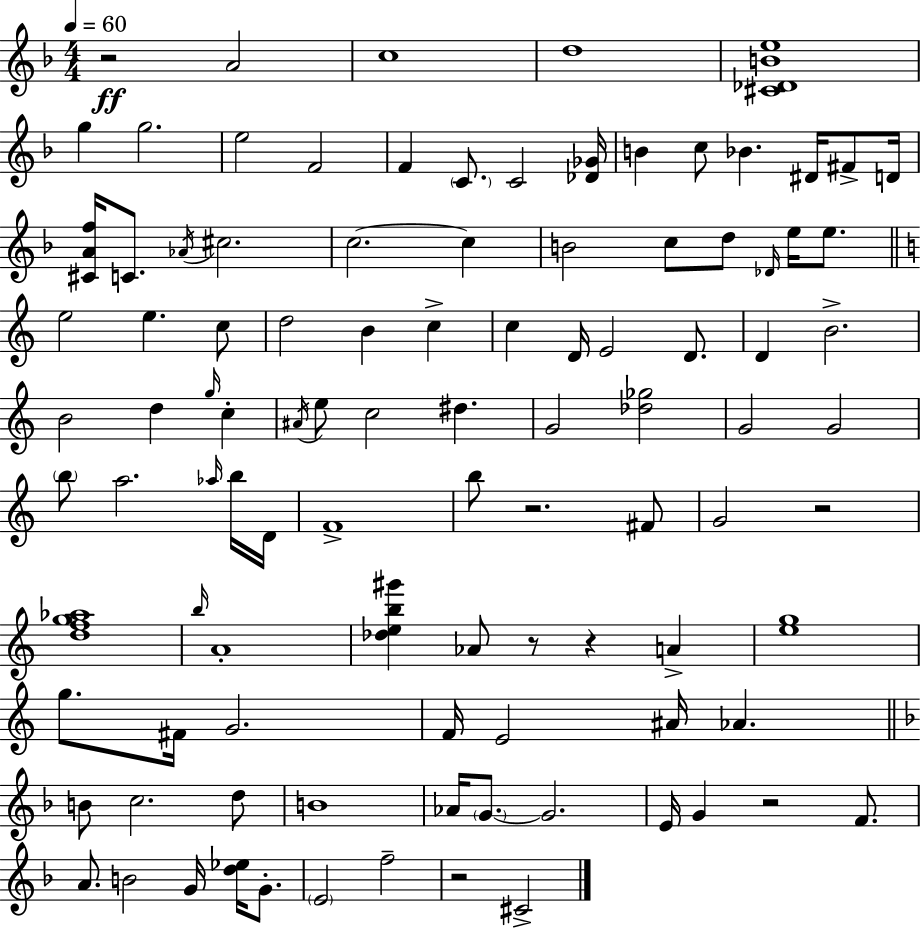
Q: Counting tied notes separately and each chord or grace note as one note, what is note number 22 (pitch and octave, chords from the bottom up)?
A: C#5